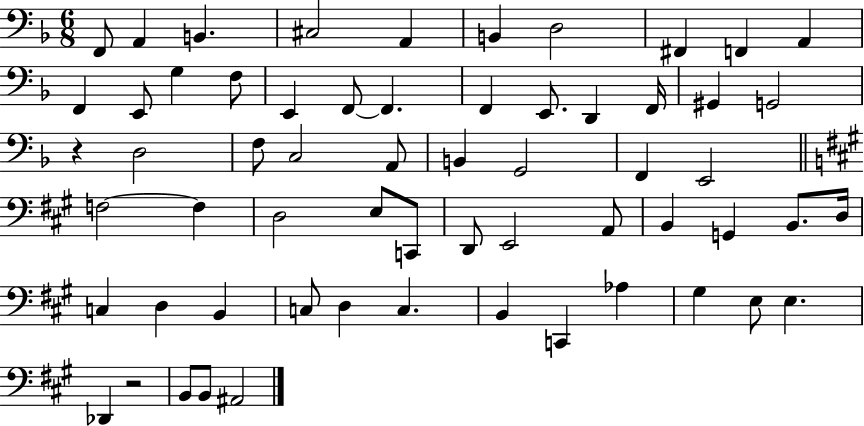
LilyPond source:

{
  \clef bass
  \numericTimeSignature
  \time 6/8
  \key f \major
  f,8 a,4 b,4. | cis2 a,4 | b,4 d2 | fis,4 f,4 a,4 | \break f,4 e,8 g4 f8 | e,4 f,8~ f,4. | f,4 e,8. d,4 f,16 | gis,4 g,2 | \break r4 d2 | f8 c2 a,8 | b,4 g,2 | f,4 e,2 | \break \bar "||" \break \key a \major f2~ f4 | d2 e8 c,8 | d,8 e,2 a,8 | b,4 g,4 b,8. d16 | \break c4 d4 b,4 | c8 d4 c4. | b,4 c,4 aes4 | gis4 e8 e4. | \break des,4 r2 | b,8 b,8 ais,2 | \bar "|."
}